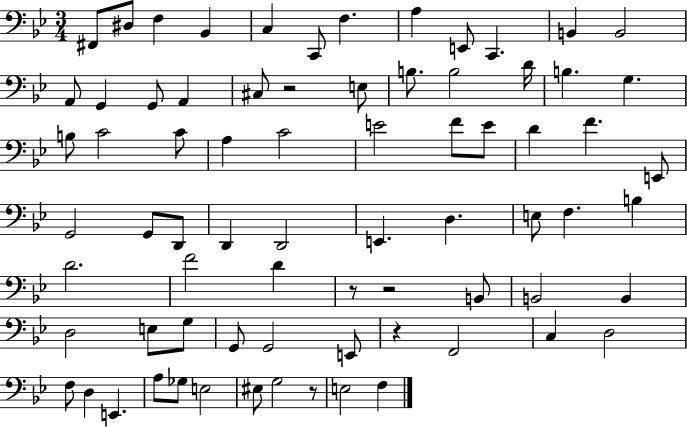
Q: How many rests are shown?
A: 5